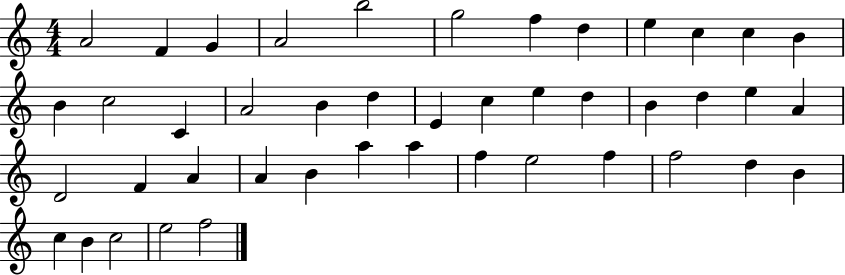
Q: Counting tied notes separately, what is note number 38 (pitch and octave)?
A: D5